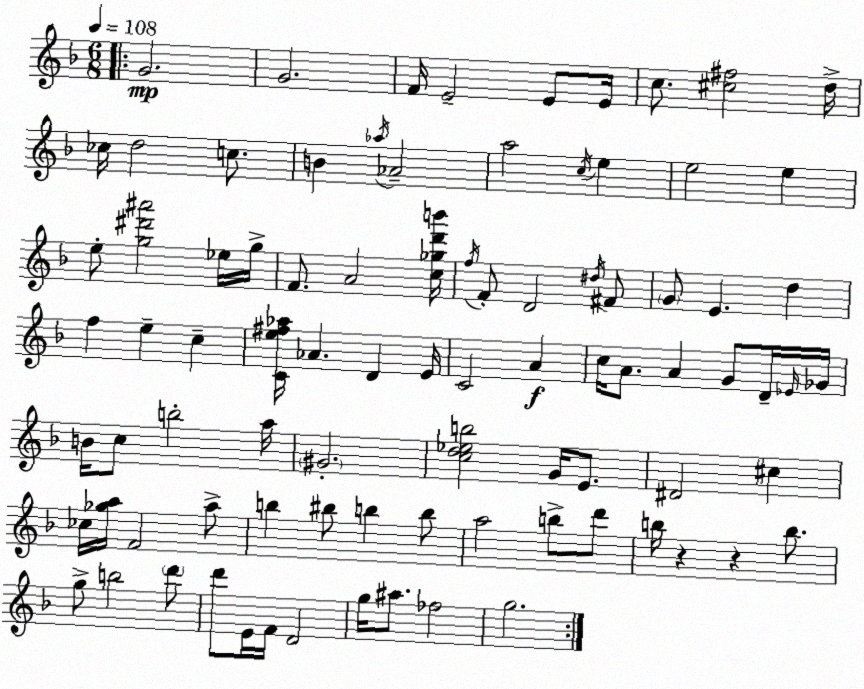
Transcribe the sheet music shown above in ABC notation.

X:1
T:
M:6/8
L:1/8
Q:1/4=108
K:F
|: !mp!G6 | G6 | F/2 !tenuto!E4 E E/2 | c3/2 [^c^f]4 !accent!d/2 |
_c/2 d4 =c3/2 | =B2 {/_a/2} !tenuto!_A4 | a4 {/c/2} e2 | e4 e2 |
.e [g^d'^a']4 _e/2 !accent!g/2 | F3/2 A4 [c_gd'=b']/2 | {/f/2} .F D4 {/^d/2} ^F | G E3 d2 |
f2 !tenuto!e2 !tenuto!c2 | [Ce^f_a]/2 _A3 D2 E/2 | C4 !f!A2 | c/2 A3/2 A2 G !tenuto!D/2 {_E/2} _G/2 |
=B/2 c .=b4 a/2 | .^G6 | [cd_e=b]4 G/2 =E3/2 | ^D4 ^c2 |
_c/2 [_ga]/2 F4 !accent!a | =b2 ^b =b2 =b | a4 !accent!=b d' | =b/2 z2 z2 =b3/2 |
!accent!g =b4 d' | d' E/2 F/2 D4 | g/2 ^a3/2 _f4 | g6 :|